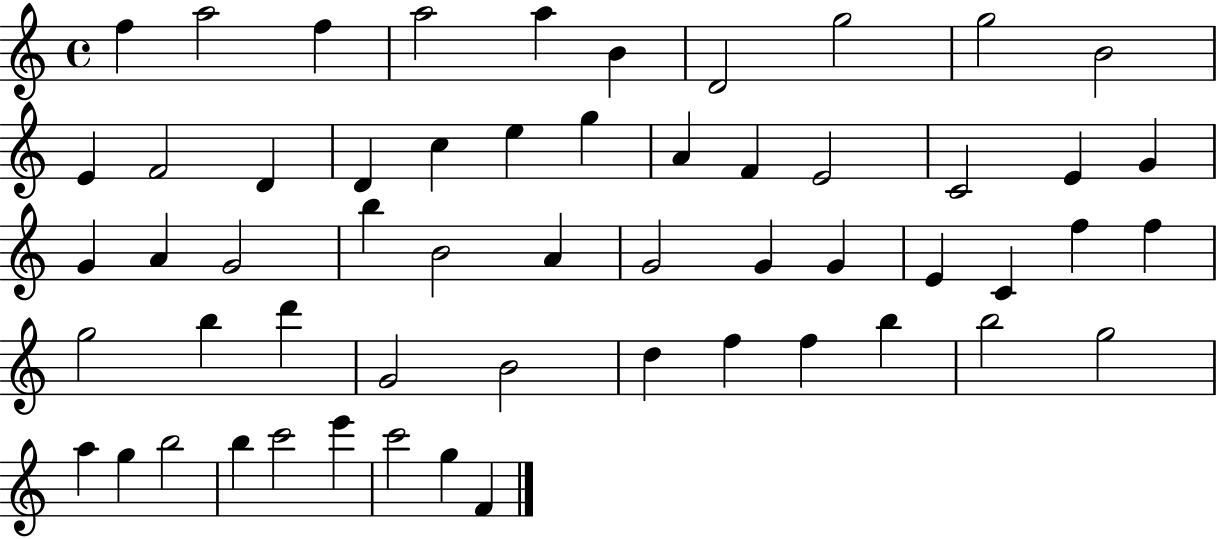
X:1
T:
M:C
L:1/8
K:C
f2 a4 f2 | a4 a2 B2 | D4 g4 | g4 B4 |
E2 F4 D2 | D2 c2 e2 g2 | A2 F2 E4 | C4 E2 G2 |
G2 A2 G4 | b2 B4 A2 | G4 G2 G2 | E2 C2 f2 f2 |
g4 b2 d'2 | G4 B4 | d2 f2 f2 b2 | b4 g4 |
a2 g2 b4 | b2 c'4 e'2 | c'4 g2 F2 |]